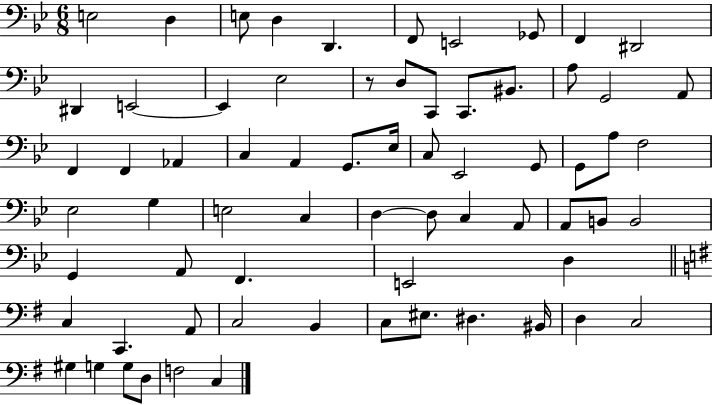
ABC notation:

X:1
T:
M:6/8
L:1/8
K:Bb clef=bass
=E,4 D,2 | =E, D,2 D,,3 | F,, =E,,4 _G,, | F,,2 ^D,,4 |
^D,,2 =E,,4- | =E,,2 _E,4 | z D, C,, C,,3/2 ^B,,3/2 | A, G,,4 A,, |
F,,2 F,,2 _A,,2 | C,2 A,,2 G,,3/2 E,/2 | C, E,,4 G,, | G,, A, F,4 |
E,4 G,2 | =E,4 C,2 | D,2- D, C,2 A,, | A,, =B,, =B,,4 |
G,,2 A,, F,,3 | =E,,4 D,2 ||
K:Em clef=bass
C,2 C,,3 A,, | C,4 B,,2 | C, ^E,3/2 ^D,3 ^B,,/2 | D,2 C,4 |
^G,2 =G,2 =G, D, | =F,4 C,2 |]